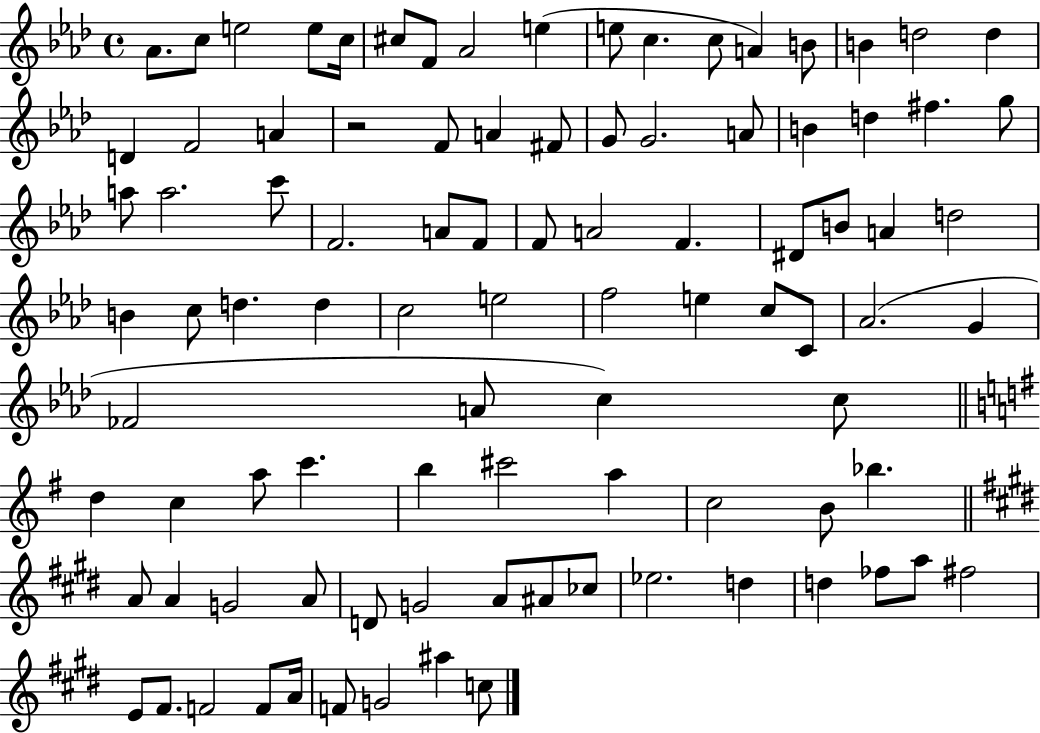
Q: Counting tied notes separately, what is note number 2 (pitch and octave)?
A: C5